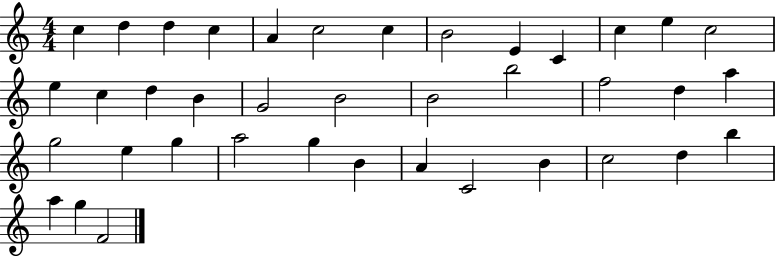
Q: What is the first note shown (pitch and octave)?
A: C5